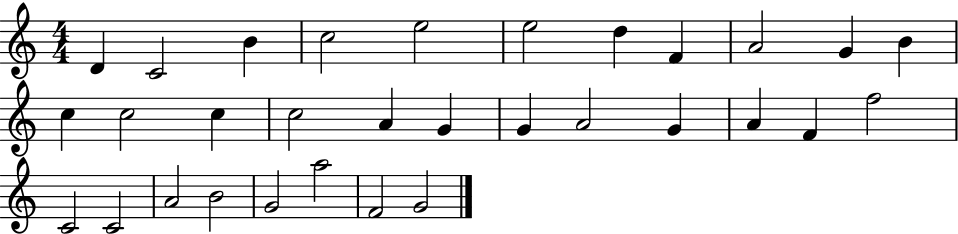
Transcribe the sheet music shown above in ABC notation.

X:1
T:
M:4/4
L:1/8
K:C
D2 C4 B2 | c4 e4 | e4 d2 F2 | A4 G2 B2 |
c2 c4 c2 | c4 A2 G2 | G2 A4 G2 | A2 F2 f4 |
C4 C4 | A4 B4 | G4 a4 | F4 G4 |]